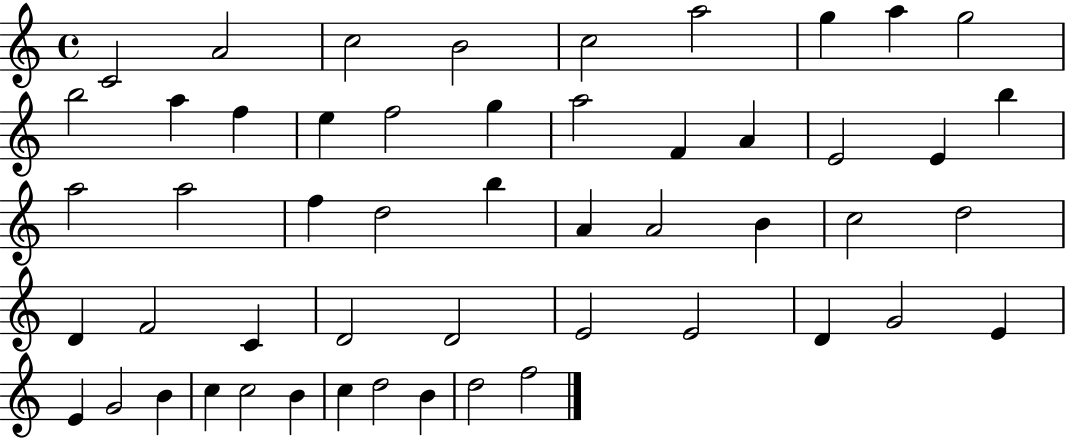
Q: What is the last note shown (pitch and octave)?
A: F5